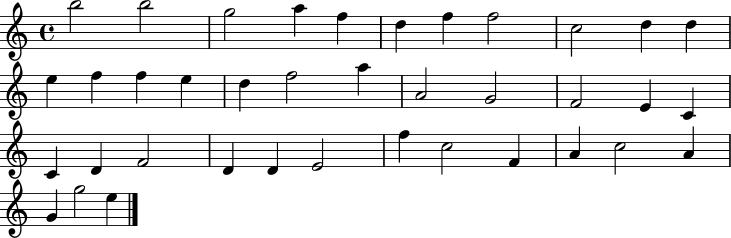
X:1
T:
M:C
L:1/8
K:C
b4 b4 | g4 a2 f2 | d2 f2 f4 | c4 d2 d2 |
e2 f2 f2 e2 | d2 f4 a2 | A4 G4 | F4 E2 C2 |
C2 D2 F4 | D2 D2 E4 | f2 c4 F2 | A2 c4 A2 |
G2 g4 e2 |]